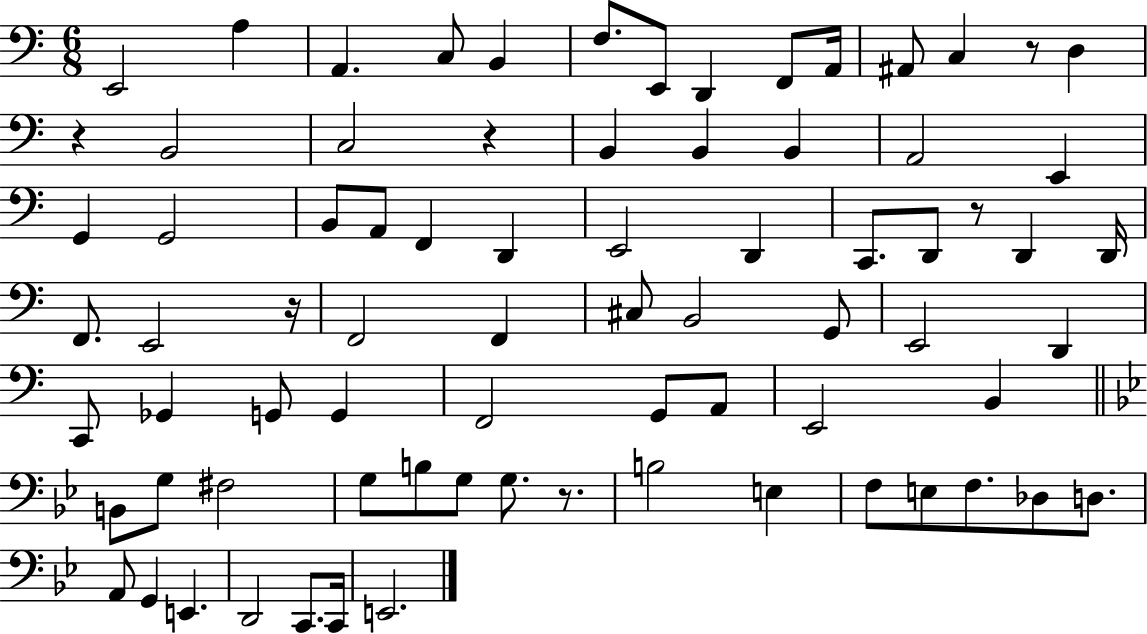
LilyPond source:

{
  \clef bass
  \numericTimeSignature
  \time 6/8
  \key c \major
  e,2 a4 | a,4. c8 b,4 | f8. e,8 d,4 f,8 a,16 | ais,8 c4 r8 d4 | \break r4 b,2 | c2 r4 | b,4 b,4 b,4 | a,2 e,4 | \break g,4 g,2 | b,8 a,8 f,4 d,4 | e,2 d,4 | c,8. d,8 r8 d,4 d,16 | \break f,8. e,2 r16 | f,2 f,4 | cis8 b,2 g,8 | e,2 d,4 | \break c,8 ges,4 g,8 g,4 | f,2 g,8 a,8 | e,2 b,4 | \bar "||" \break \key bes \major b,8 g8 fis2 | g8 b8 g8 g8. r8. | b2 e4 | f8 e8 f8. des8 d8. | \break a,8 g,4 e,4. | d,2 c,8. c,16 | e,2. | \bar "|."
}